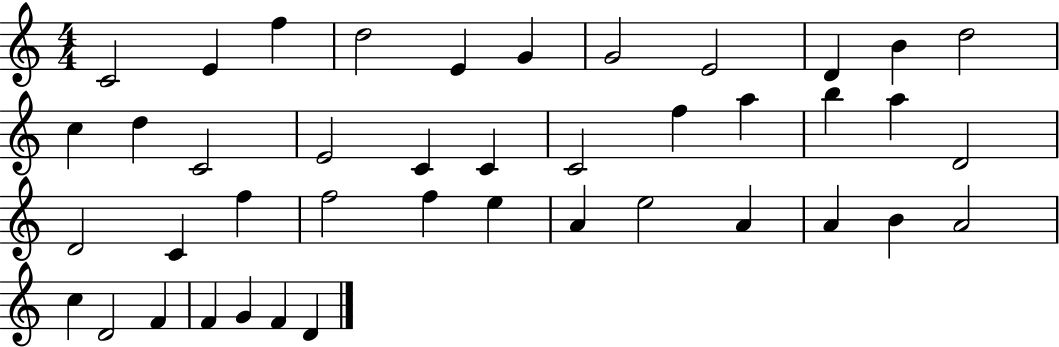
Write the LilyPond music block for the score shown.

{
  \clef treble
  \numericTimeSignature
  \time 4/4
  \key c \major
  c'2 e'4 f''4 | d''2 e'4 g'4 | g'2 e'2 | d'4 b'4 d''2 | \break c''4 d''4 c'2 | e'2 c'4 c'4 | c'2 f''4 a''4 | b''4 a''4 d'2 | \break d'2 c'4 f''4 | f''2 f''4 e''4 | a'4 e''2 a'4 | a'4 b'4 a'2 | \break c''4 d'2 f'4 | f'4 g'4 f'4 d'4 | \bar "|."
}